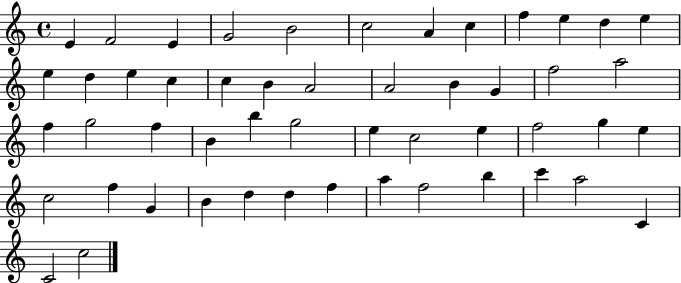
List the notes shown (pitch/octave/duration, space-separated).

E4/q F4/h E4/q G4/h B4/h C5/h A4/q C5/q F5/q E5/q D5/q E5/q E5/q D5/q E5/q C5/q C5/q B4/q A4/h A4/h B4/q G4/q F5/h A5/h F5/q G5/h F5/q B4/q B5/q G5/h E5/q C5/h E5/q F5/h G5/q E5/q C5/h F5/q G4/q B4/q D5/q D5/q F5/q A5/q F5/h B5/q C6/q A5/h C4/q C4/h C5/h